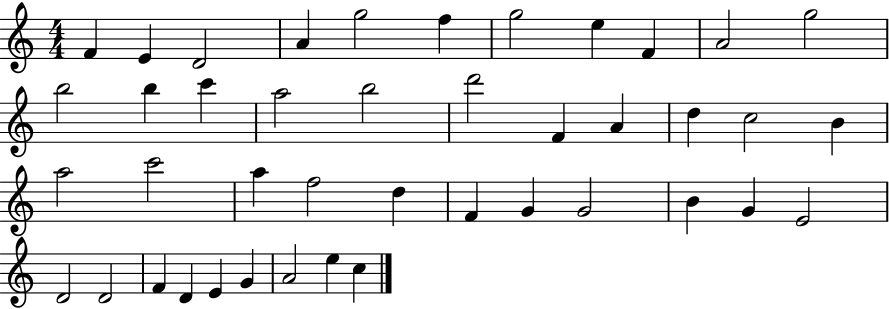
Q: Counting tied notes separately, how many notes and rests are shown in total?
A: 42